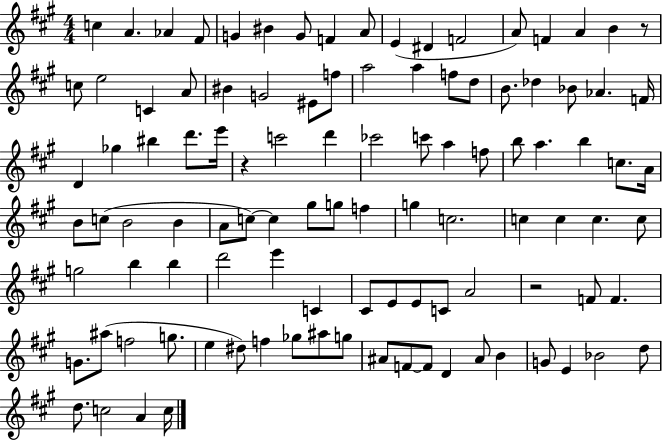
X:1
T:
M:4/4
L:1/8
K:A
=c2 A3 _A2 F | =G2 ^B2 =G =F2 A | (E2 ^D2 =F4 | A) =F2 A2 B2 z |
=c e4 =C2 A | ^B2 =G4 ^E =f | a4 a2 =f d | B3/2 _d2 _B _A3 =F/2 |
D2 _g2 ^b2 d'3/2 e'/2 | z2 =c'4 d'2 | _c'4 =c' a2 =f | b a3 b2 =c3/2 A/2 |
B (=c B4 B2 | A =c-) =c2 g =g =f2 | =g2 =c6 | =c2 =c2 =c3 =c |
=g4 b2 b2 | d'4 e'2 =C2 | C E E =C A4 | z4 =F =F3 |
=G3/2 (^a =f4 =g3/2 | e2 ^d) =f2 _g ^a =g | ^A =F- =F D2 ^A B2 | =G E2 _B4 d |
d3/2 =c4 A2 =c/2 |]